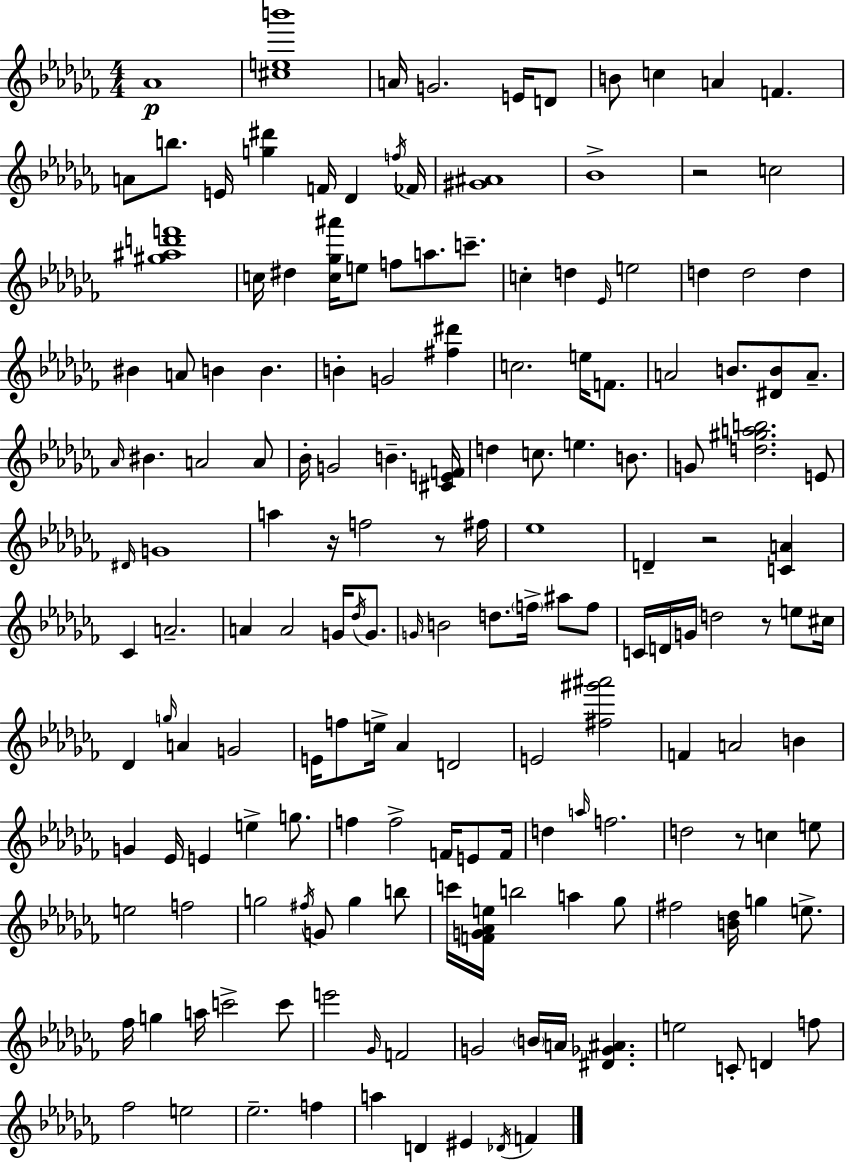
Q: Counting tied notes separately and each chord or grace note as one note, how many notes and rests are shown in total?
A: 169